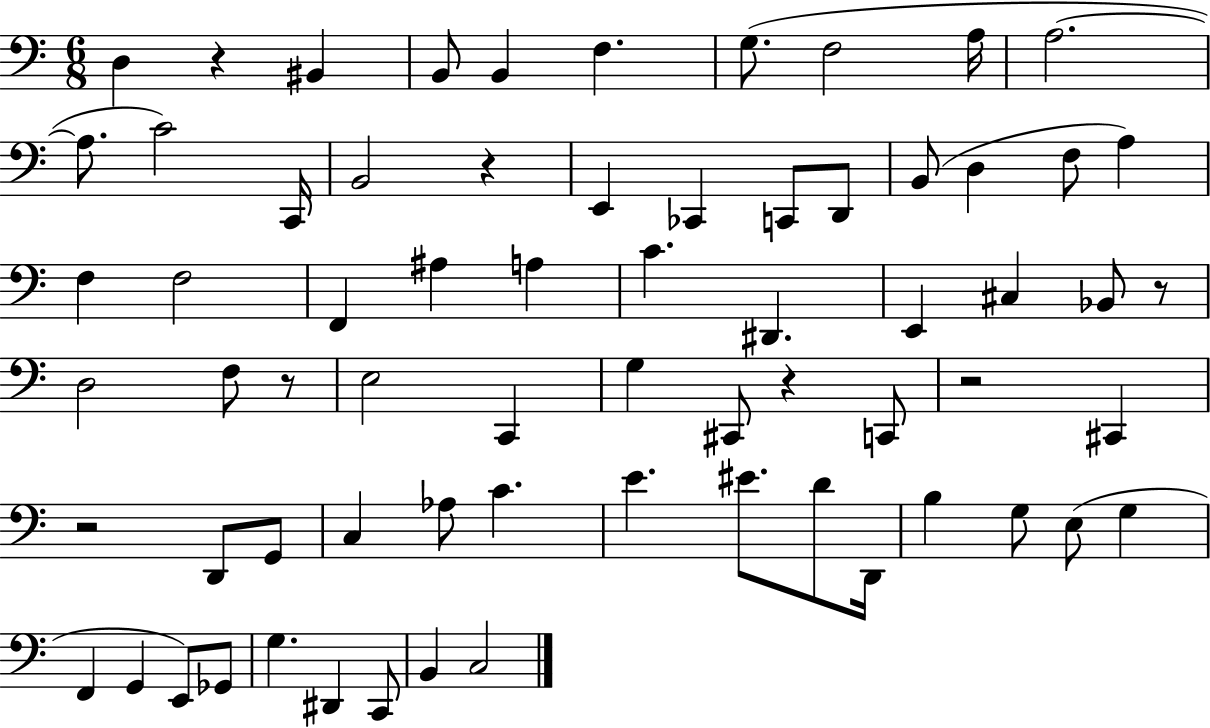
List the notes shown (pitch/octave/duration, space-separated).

D3/q R/q B#2/q B2/e B2/q F3/q. G3/e. F3/h A3/s A3/h. A3/e. C4/h C2/s B2/h R/q E2/q Cb2/q C2/e D2/e B2/e D3/q F3/e A3/q F3/q F3/h F2/q A#3/q A3/q C4/q. D#2/q. E2/q C#3/q Bb2/e R/e D3/h F3/e R/e E3/h C2/q G3/q C#2/e R/q C2/e R/h C#2/q R/h D2/e G2/e C3/q Ab3/e C4/q. E4/q. E#4/e. D4/e D2/s B3/q G3/e E3/e G3/q F2/q G2/q E2/e Gb2/e G3/q. D#2/q C2/e B2/q C3/h